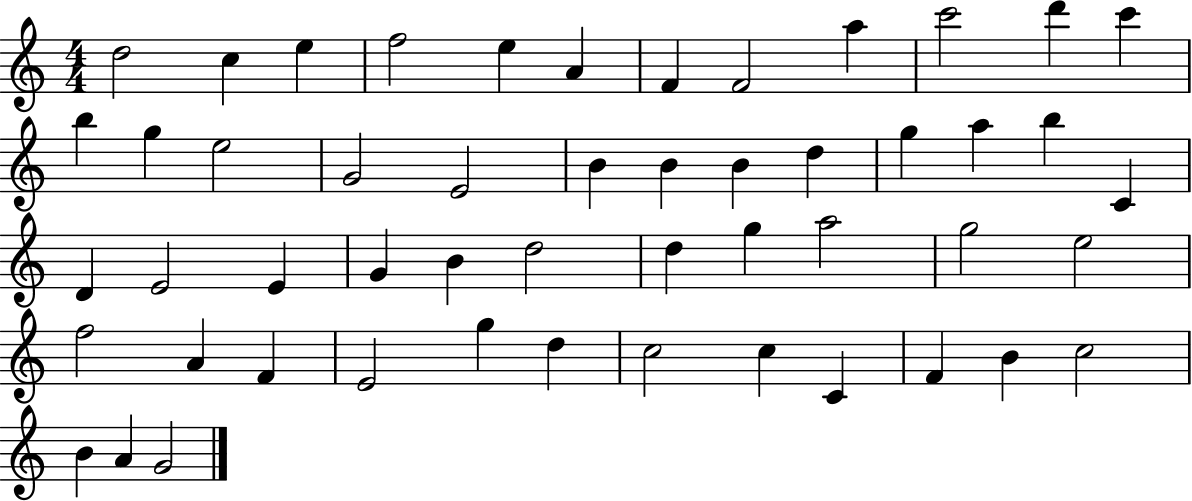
X:1
T:
M:4/4
L:1/8
K:C
d4 c2 e2 | f4 e2 A2 | F2 F4 a2 | c'4 d'2 c'2 |
b2 g2 e4 | G4 E4 | B2 B2 B2 d2 | g2 a2 b2 C2 |
D2 E4 E2 | G2 B2 d4 | d2 g2 a4 | g4 e4 |
f4 A2 F2 | E4 g2 d2 | c4 c2 C2 | F2 B2 c4 |
B2 A2 G4 |]